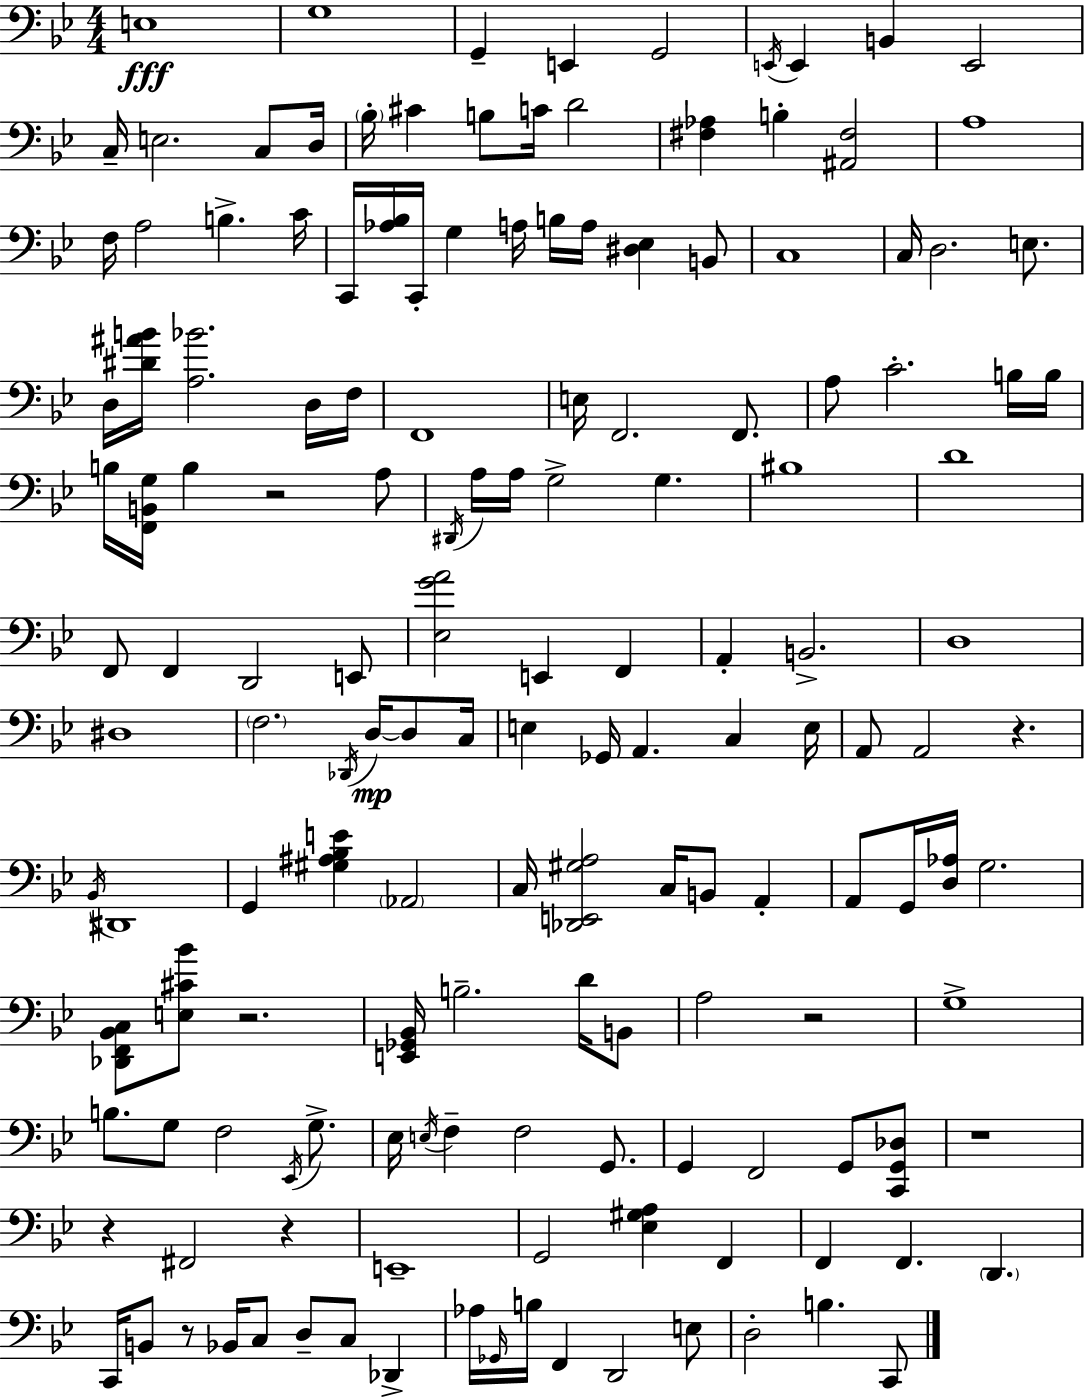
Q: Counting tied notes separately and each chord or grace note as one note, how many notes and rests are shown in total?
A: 154